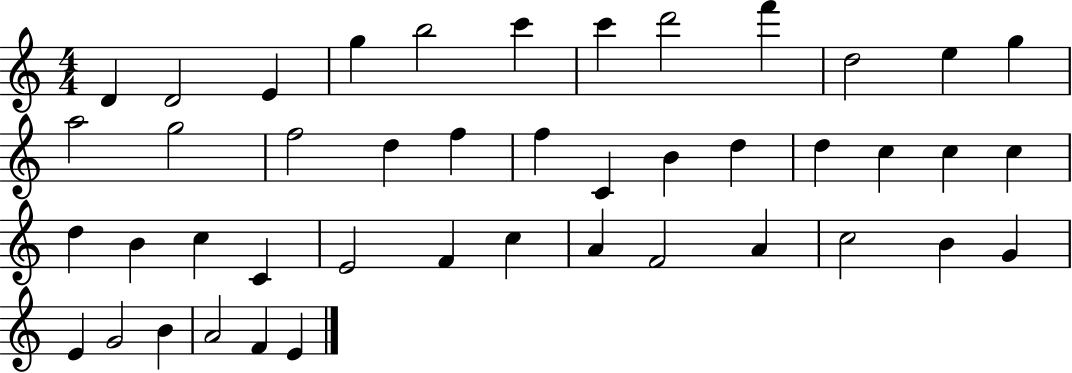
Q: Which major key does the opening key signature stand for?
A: C major